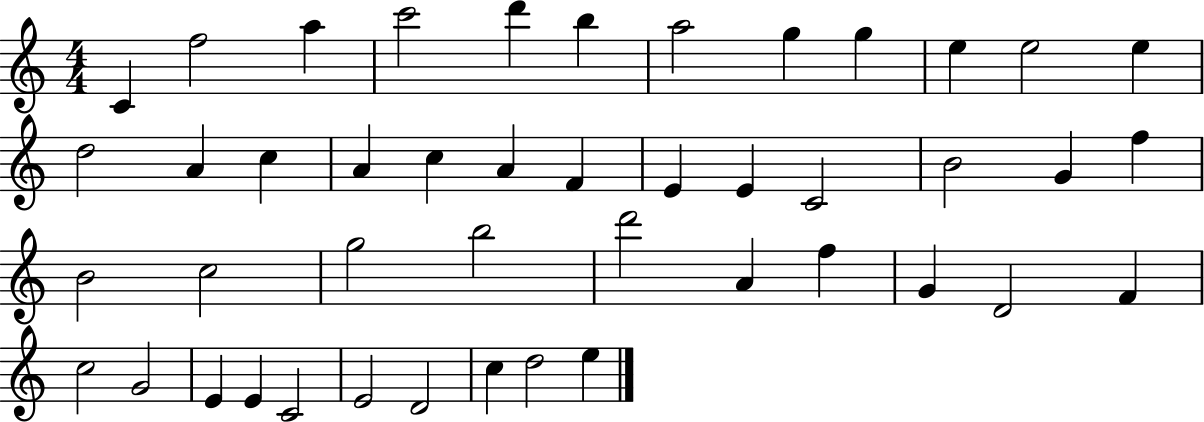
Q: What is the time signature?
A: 4/4